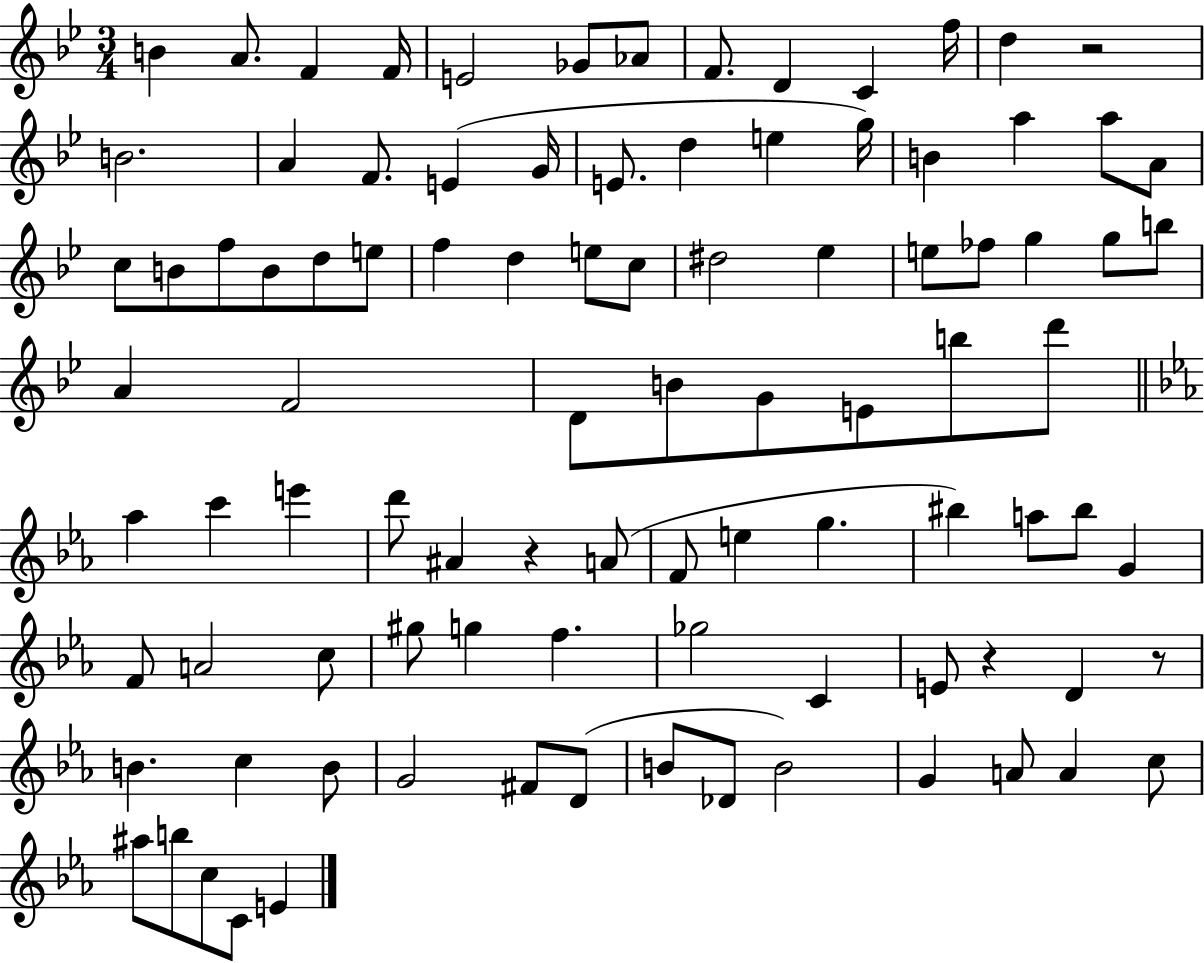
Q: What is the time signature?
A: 3/4